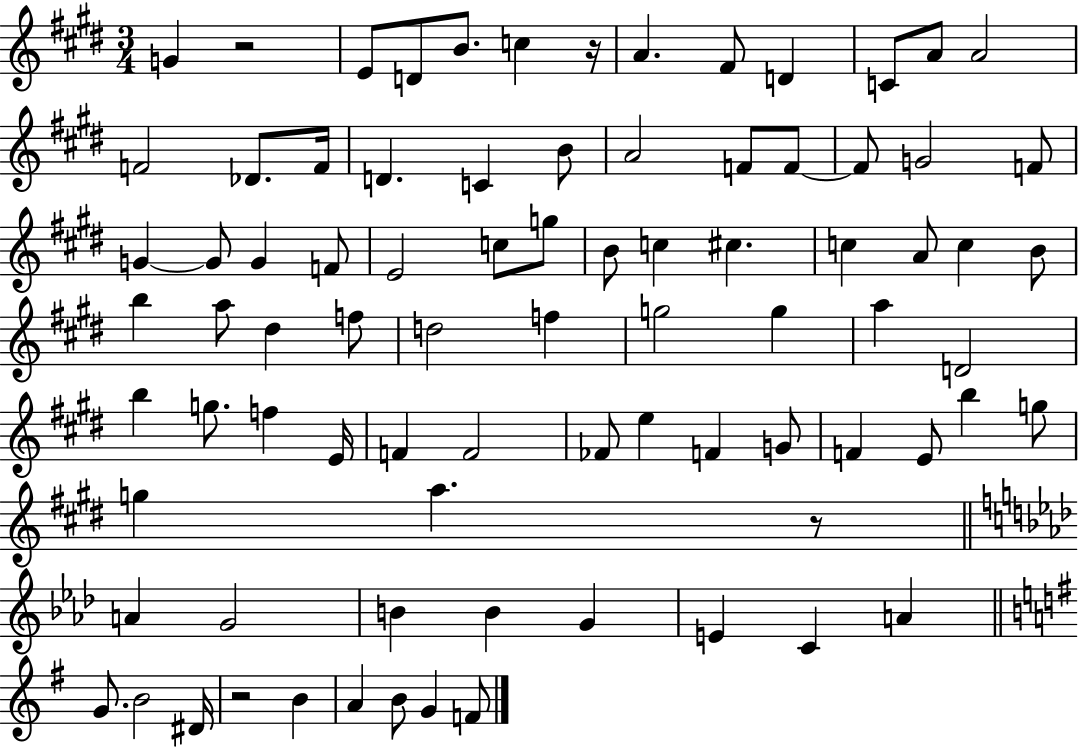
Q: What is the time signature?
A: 3/4